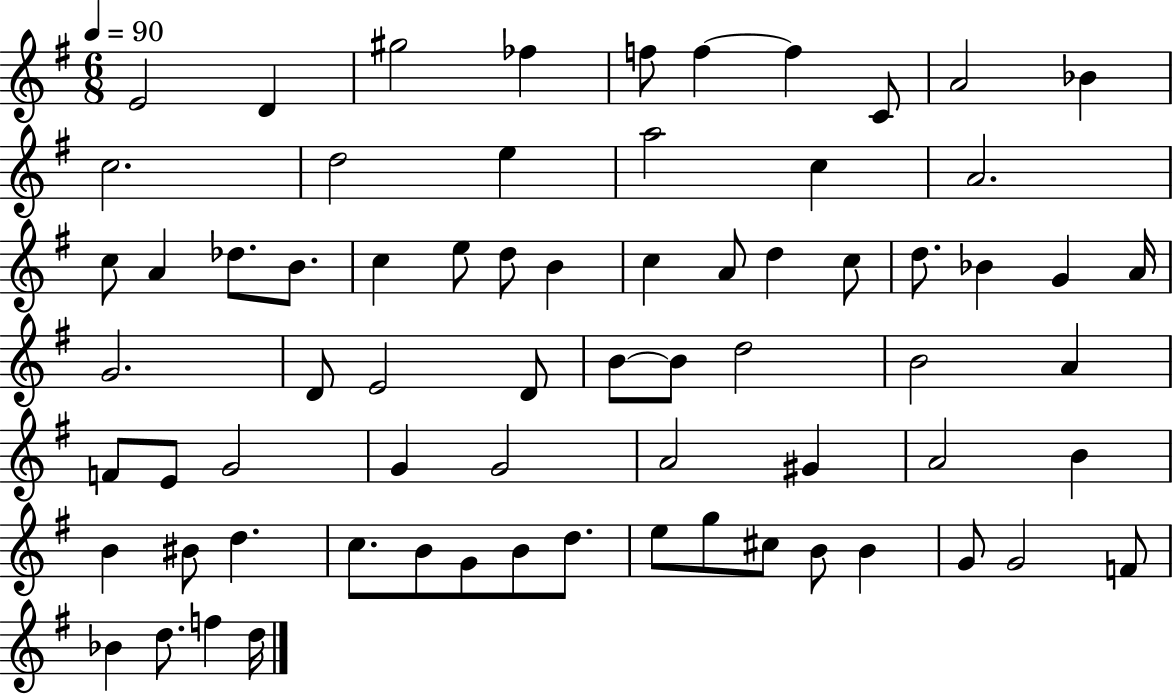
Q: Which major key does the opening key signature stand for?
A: G major